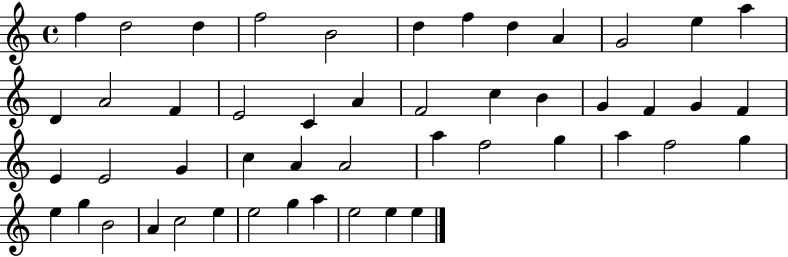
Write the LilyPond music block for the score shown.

{
  \clef treble
  \time 4/4
  \defaultTimeSignature
  \key c \major
  f''4 d''2 d''4 | f''2 b'2 | d''4 f''4 d''4 a'4 | g'2 e''4 a''4 | \break d'4 a'2 f'4 | e'2 c'4 a'4 | f'2 c''4 b'4 | g'4 f'4 g'4 f'4 | \break e'4 e'2 g'4 | c''4 a'4 a'2 | a''4 f''2 g''4 | a''4 f''2 g''4 | \break e''4 g''4 b'2 | a'4 c''2 e''4 | e''2 g''4 a''4 | e''2 e''4 e''4 | \break \bar "|."
}